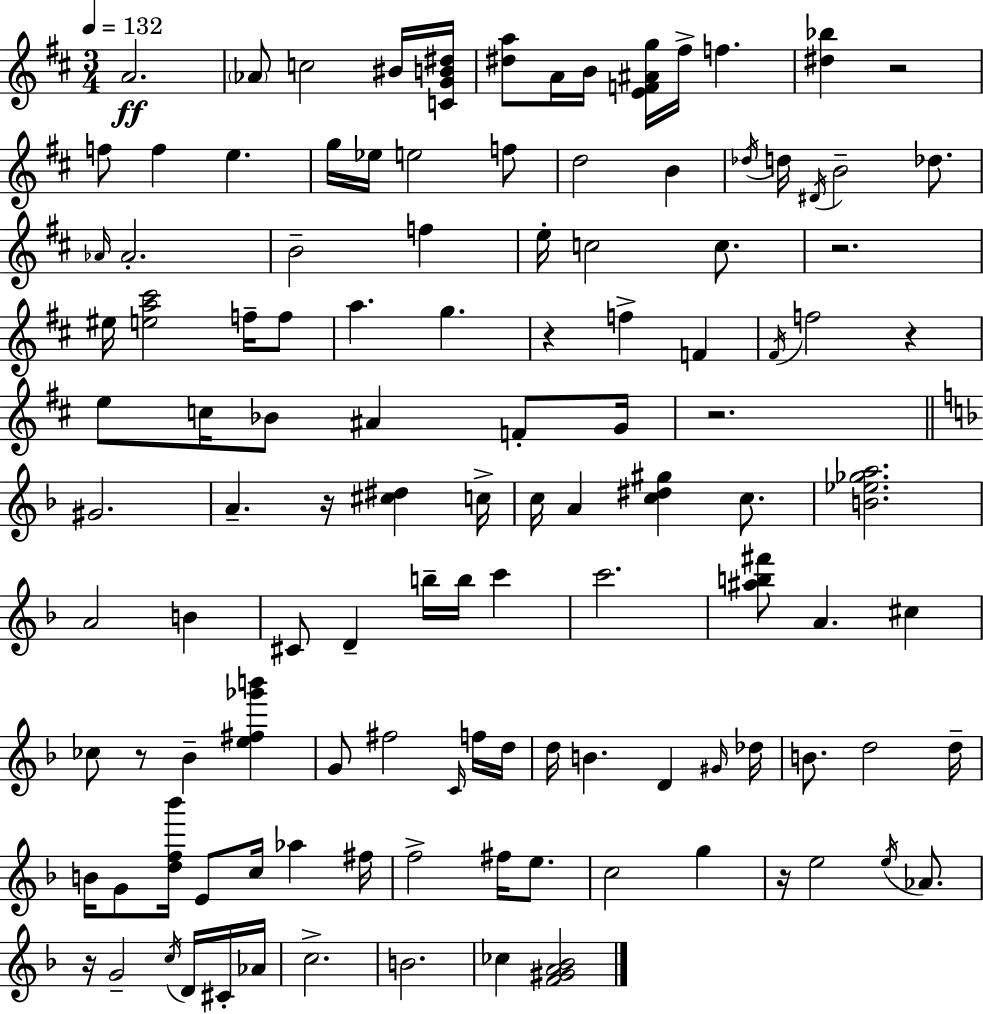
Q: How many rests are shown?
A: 9